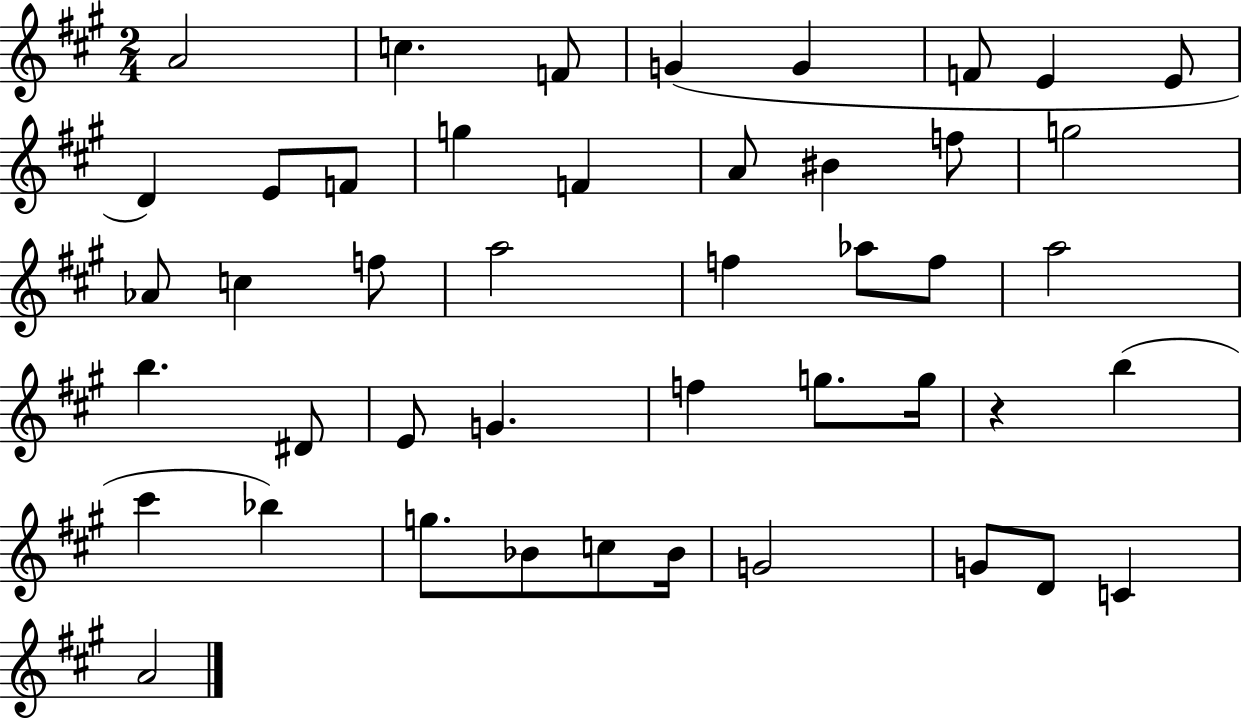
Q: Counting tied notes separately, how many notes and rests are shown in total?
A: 45